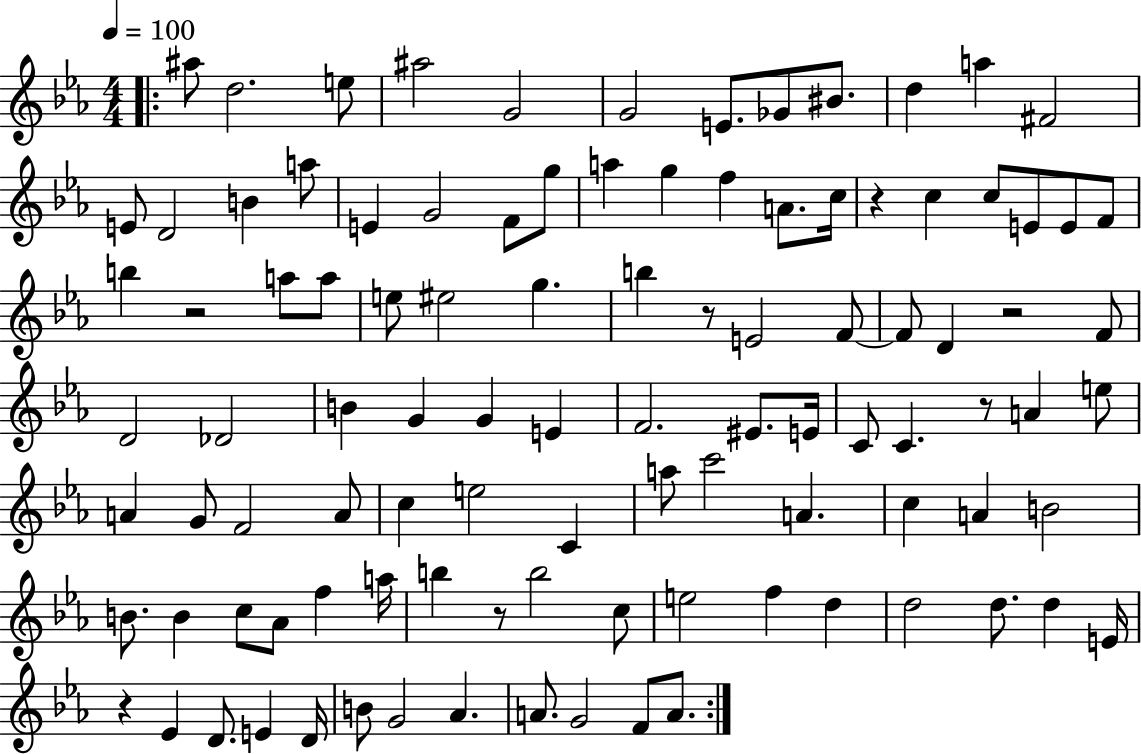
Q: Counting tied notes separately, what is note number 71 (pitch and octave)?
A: C5